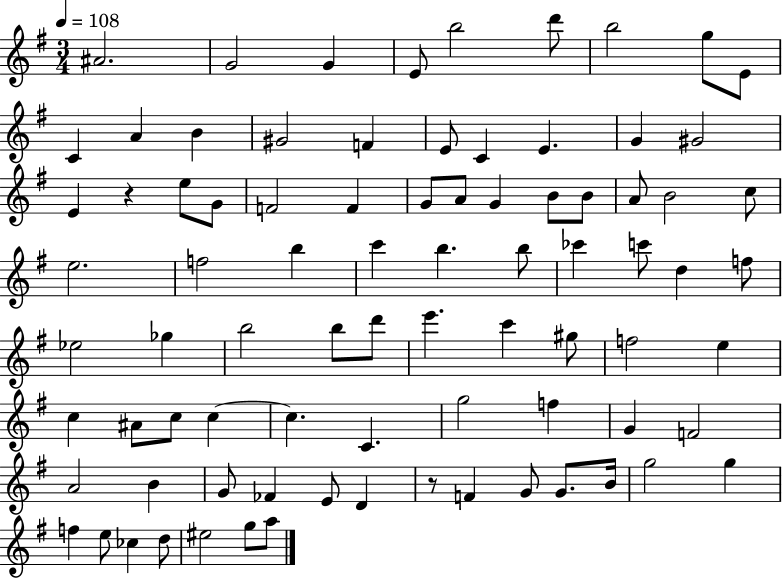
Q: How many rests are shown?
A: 2